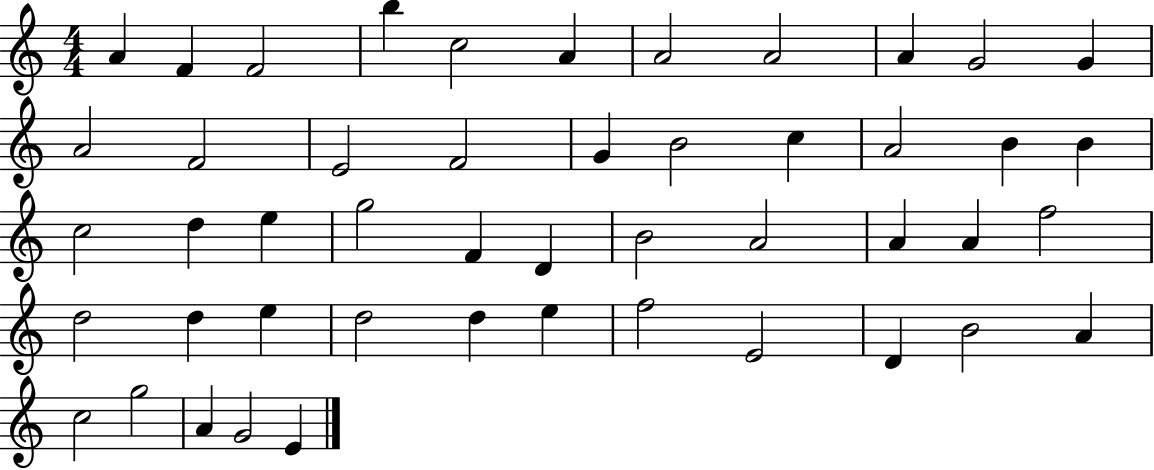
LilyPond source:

{
  \clef treble
  \numericTimeSignature
  \time 4/4
  \key c \major
  a'4 f'4 f'2 | b''4 c''2 a'4 | a'2 a'2 | a'4 g'2 g'4 | \break a'2 f'2 | e'2 f'2 | g'4 b'2 c''4 | a'2 b'4 b'4 | \break c''2 d''4 e''4 | g''2 f'4 d'4 | b'2 a'2 | a'4 a'4 f''2 | \break d''2 d''4 e''4 | d''2 d''4 e''4 | f''2 e'2 | d'4 b'2 a'4 | \break c''2 g''2 | a'4 g'2 e'4 | \bar "|."
}